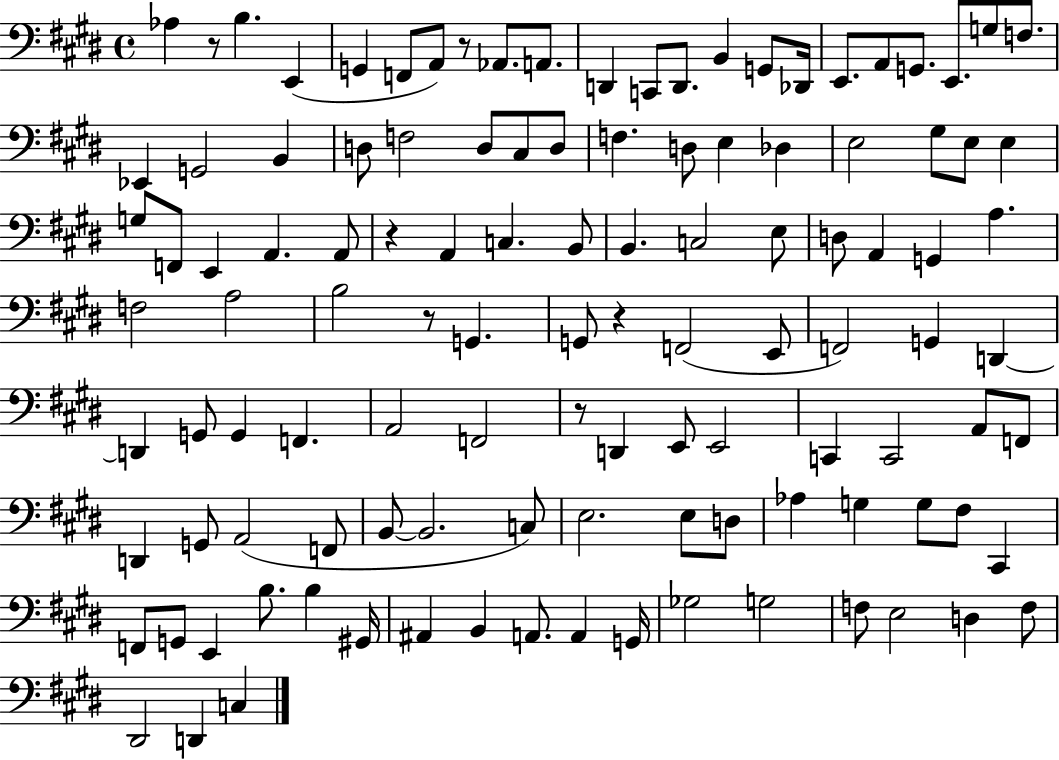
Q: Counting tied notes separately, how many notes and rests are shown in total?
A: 115